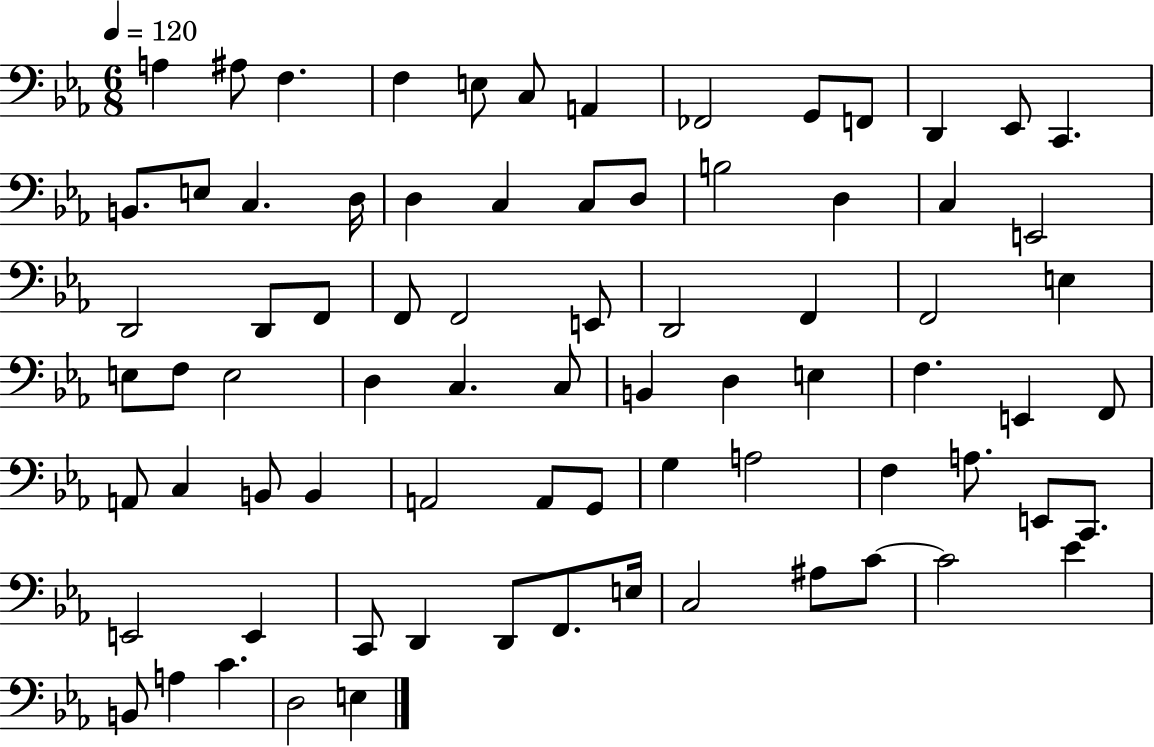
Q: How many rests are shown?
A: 0